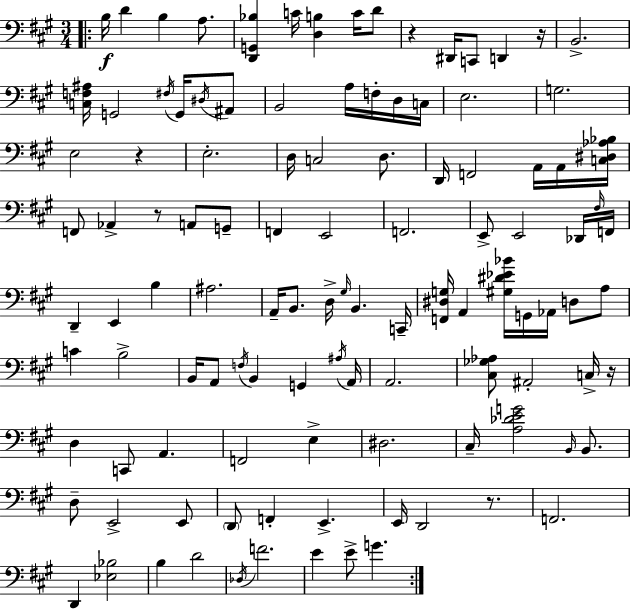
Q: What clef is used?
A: bass